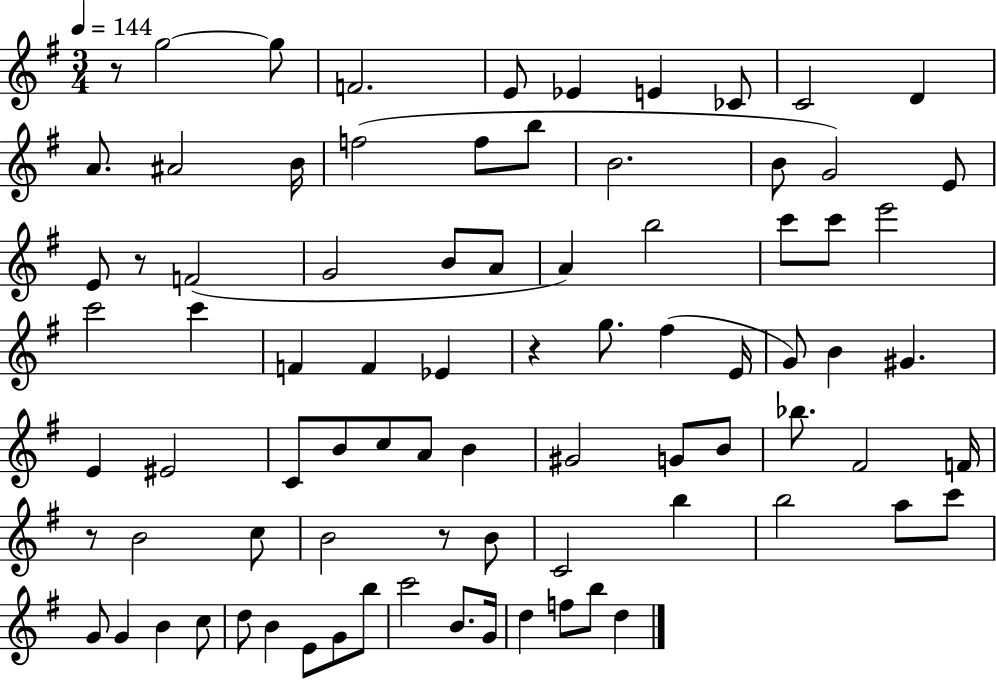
R/e G5/h G5/e F4/h. E4/e Eb4/q E4/q Cb4/e C4/h D4/q A4/e. A#4/h B4/s F5/h F5/e B5/e B4/h. B4/e G4/h E4/e E4/e R/e F4/h G4/h B4/e A4/e A4/q B5/h C6/e C6/e E6/h C6/h C6/q F4/q F4/q Eb4/q R/q G5/e. F#5/q E4/s G4/e B4/q G#4/q. E4/q E#4/h C4/e B4/e C5/e A4/e B4/q G#4/h G4/e B4/e Bb5/e. F#4/h F4/s R/e B4/h C5/e B4/h R/e B4/e C4/h B5/q B5/h A5/e C6/e G4/e G4/q B4/q C5/e D5/e B4/q E4/e G4/e B5/e C6/h B4/e. G4/s D5/q F5/e B5/e D5/q